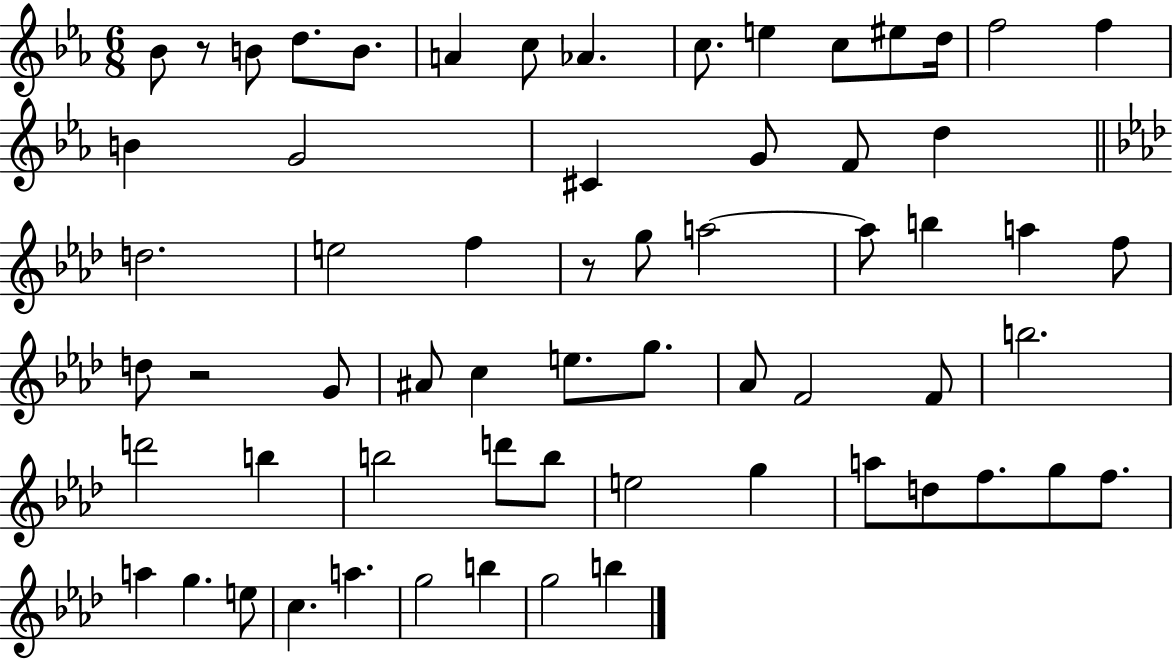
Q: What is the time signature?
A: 6/8